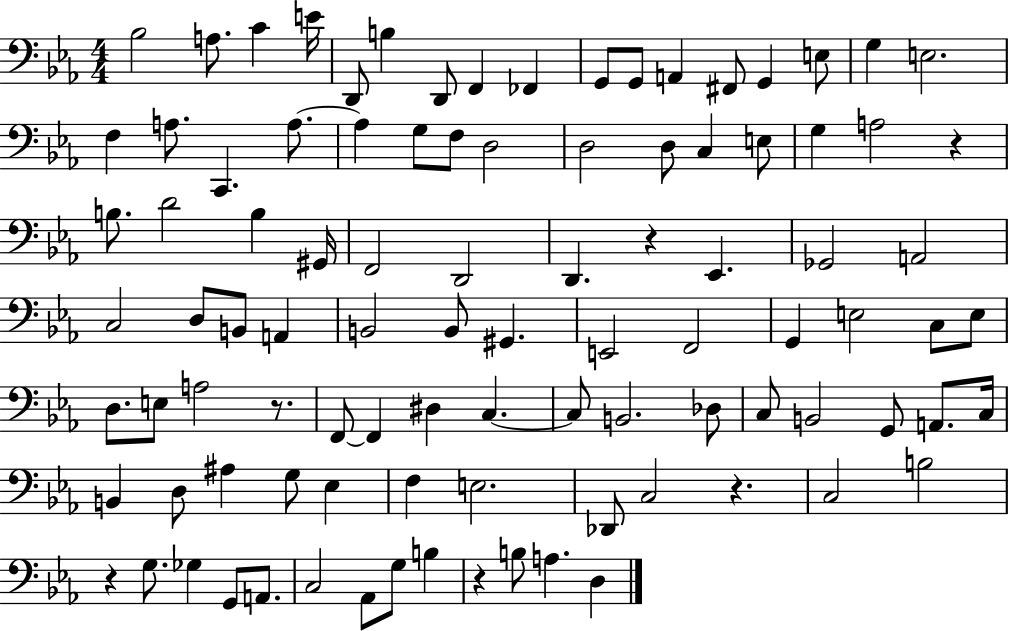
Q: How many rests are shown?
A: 6